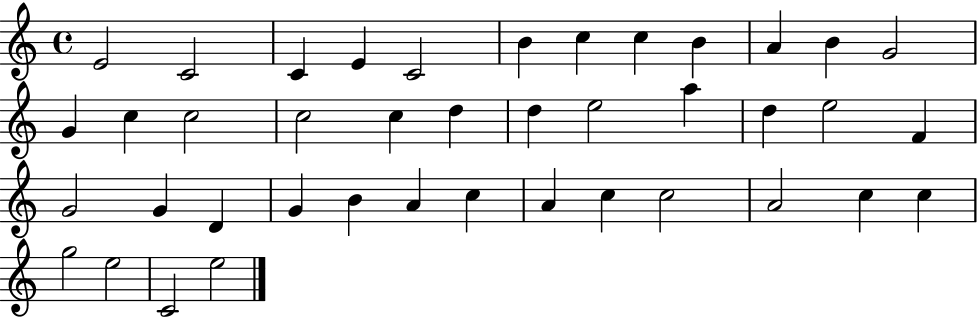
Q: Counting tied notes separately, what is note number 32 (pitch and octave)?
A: A4